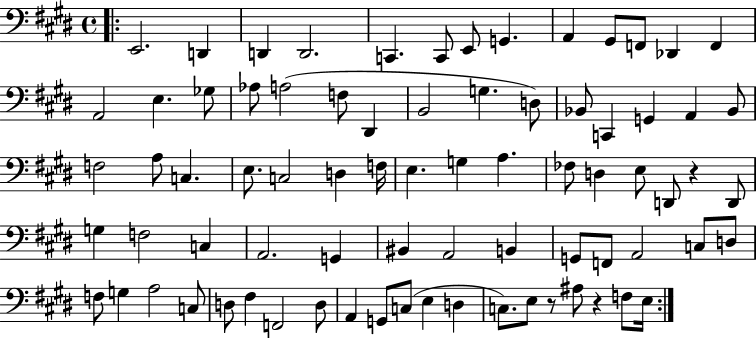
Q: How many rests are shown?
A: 3